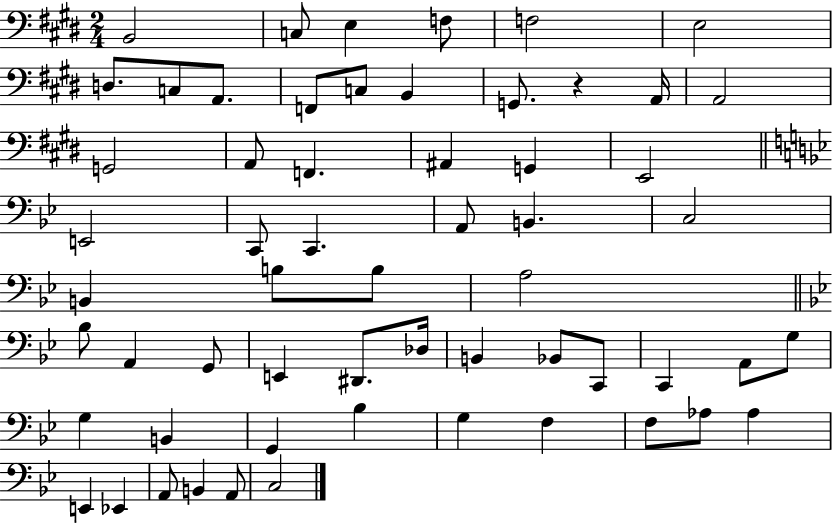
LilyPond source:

{
  \clef bass
  \numericTimeSignature
  \time 2/4
  \key e \major
  b,2 | c8 e4 f8 | f2 | e2 | \break d8. c8 a,8. | f,8 c8 b,4 | g,8. r4 a,16 | a,2 | \break g,2 | a,8 f,4. | ais,4 g,4 | e,2 | \break \bar "||" \break \key bes \major e,2 | c,8 c,4. | a,8 b,4. | c2 | \break b,4 b8 b8 | a2 | \bar "||" \break \key bes \major bes8 a,4 g,8 | e,4 dis,8. des16 | b,4 bes,8 c,8 | c,4 a,8 g8 | \break g4 b,4 | g,4 bes4 | g4 f4 | f8 aes8 aes4 | \break e,4 ees,4 | a,8 b,4 a,8 | c2 | \bar "|."
}